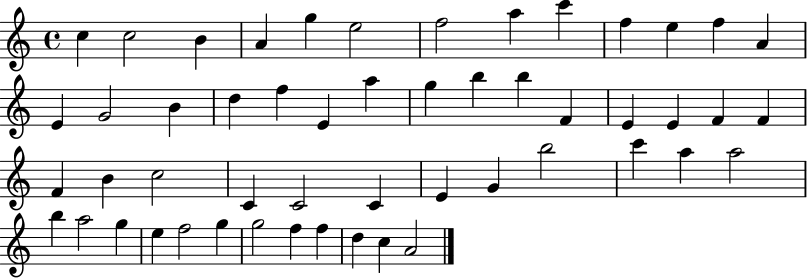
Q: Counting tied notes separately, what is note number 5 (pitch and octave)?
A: G5